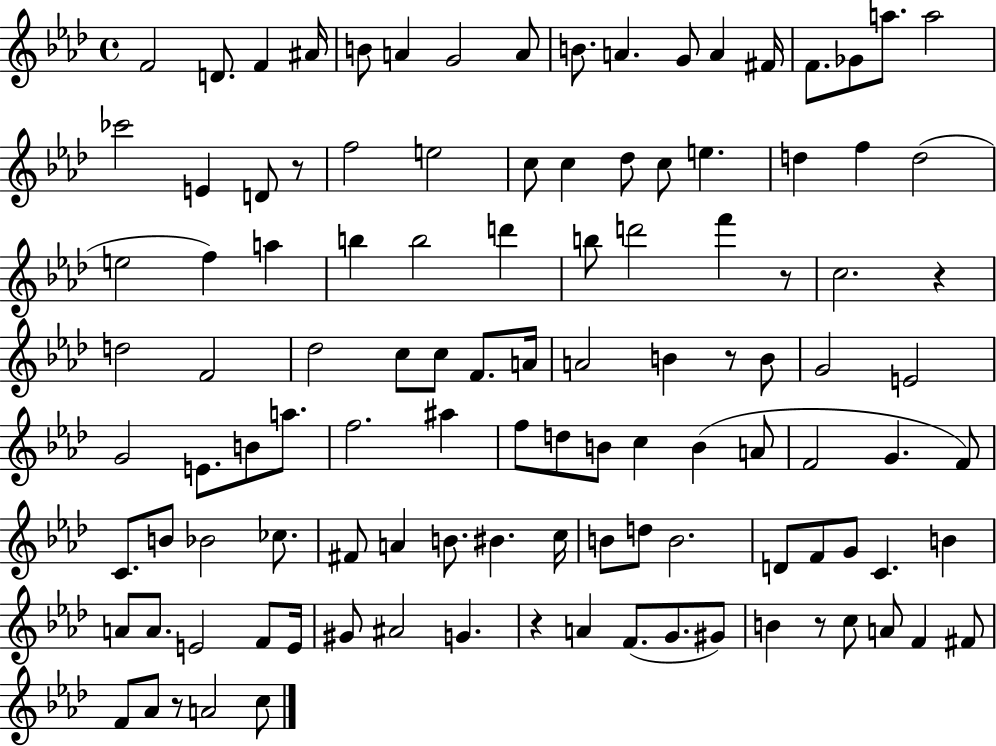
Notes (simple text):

F4/h D4/e. F4/q A#4/s B4/e A4/q G4/h A4/e B4/e. A4/q. G4/e A4/q F#4/s F4/e. Gb4/e A5/e. A5/h Cb6/h E4/q D4/e R/e F5/h E5/h C5/e C5/q Db5/e C5/e E5/q. D5/q F5/q D5/h E5/h F5/q A5/q B5/q B5/h D6/q B5/e D6/h F6/q R/e C5/h. R/q D5/h F4/h Db5/h C5/e C5/e F4/e. A4/s A4/h B4/q R/e B4/e G4/h E4/h G4/h E4/e. B4/e A5/e. F5/h. A#5/q F5/e D5/e B4/e C5/q B4/q A4/e F4/h G4/q. F4/e C4/e. B4/e Bb4/h Cb5/e. F#4/e A4/q B4/e. B#4/q. C5/s B4/e D5/e B4/h. D4/e F4/e G4/e C4/q. B4/q A4/e A4/e. E4/h F4/e E4/s G#4/e A#4/h G4/q. R/q A4/q F4/e. G4/e. G#4/e B4/q R/e C5/e A4/e F4/q F#4/e F4/e Ab4/e R/e A4/h C5/e